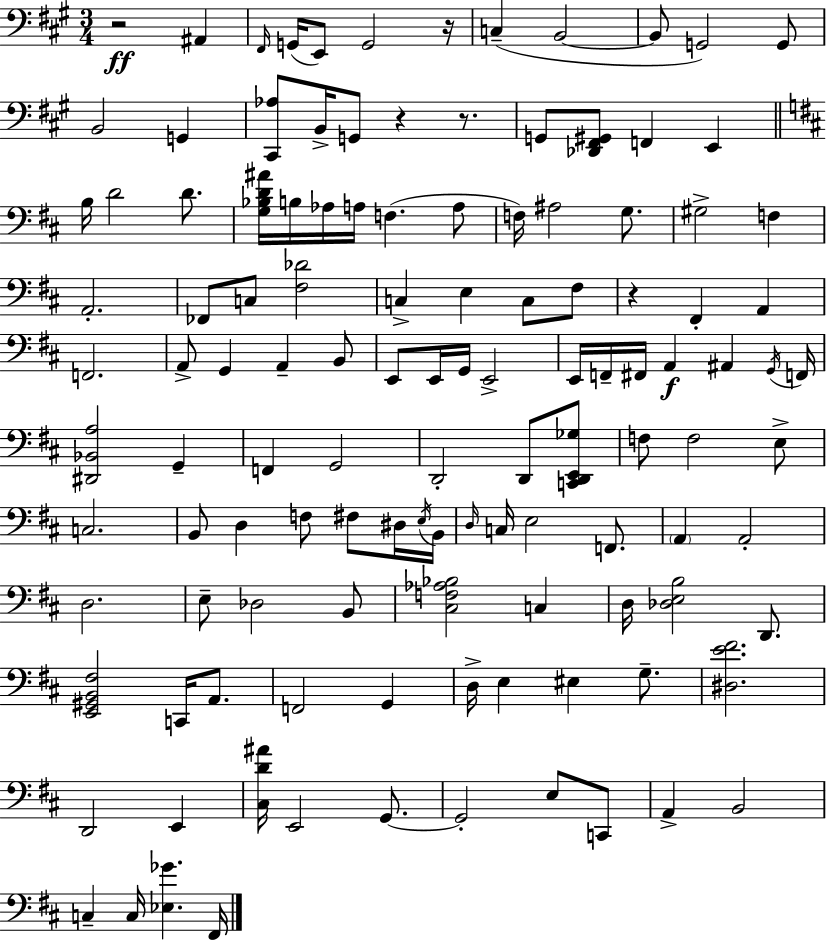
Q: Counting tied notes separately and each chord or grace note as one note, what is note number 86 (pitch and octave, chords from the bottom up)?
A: Db3